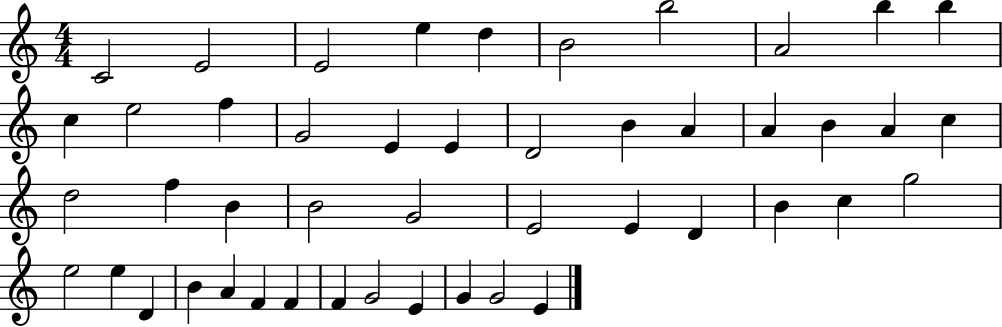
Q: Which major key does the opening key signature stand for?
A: C major